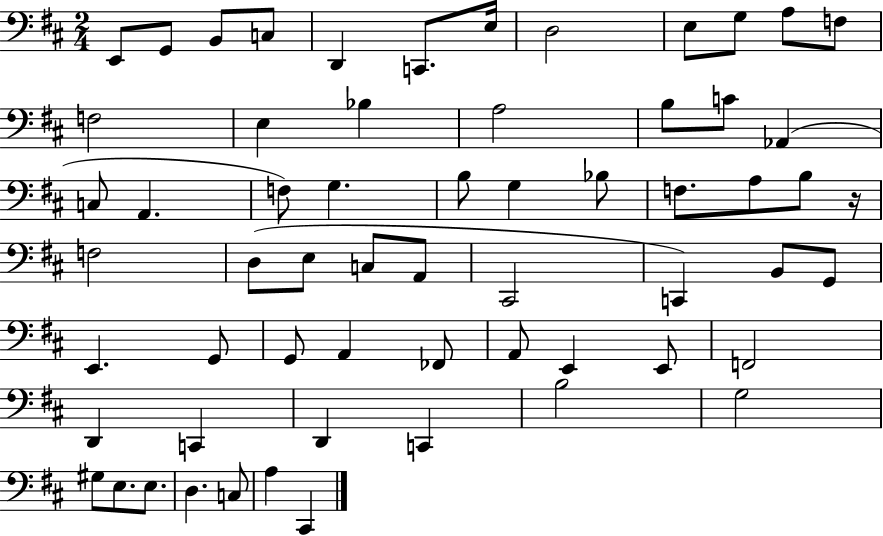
E2/e G2/e B2/e C3/e D2/q C2/e. E3/s D3/h E3/e G3/e A3/e F3/e F3/h E3/q Bb3/q A3/h B3/e C4/e Ab2/q C3/e A2/q. F3/e G3/q. B3/e G3/q Bb3/e F3/e. A3/e B3/e R/s F3/h D3/e E3/e C3/e A2/e C#2/h C2/q B2/e G2/e E2/q. G2/e G2/e A2/q Fb2/e A2/e E2/q E2/e F2/h D2/q C2/q D2/q C2/q B3/h G3/h G#3/e E3/e. E3/e. D3/q. C3/e A3/q C#2/q